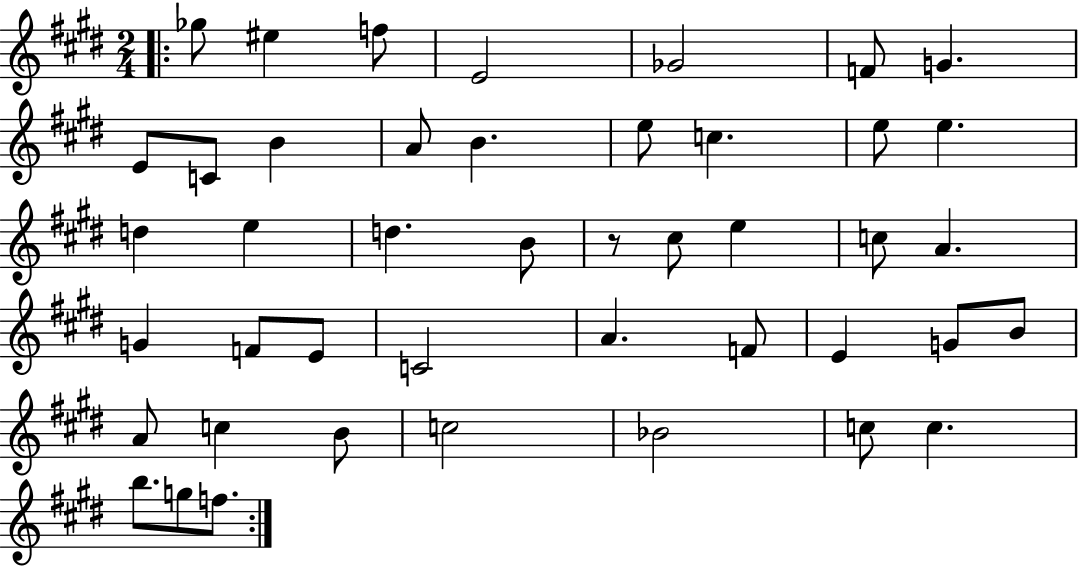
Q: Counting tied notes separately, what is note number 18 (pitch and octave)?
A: E5